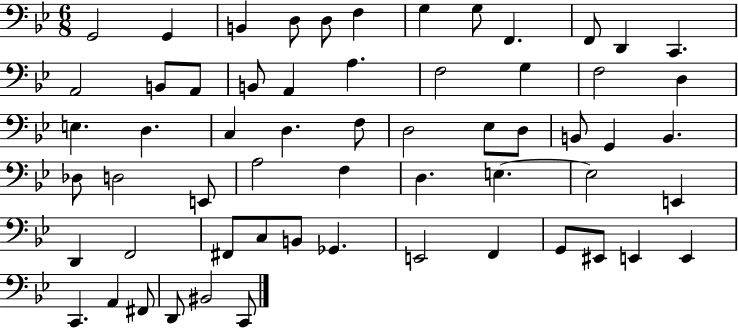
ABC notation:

X:1
T:
M:6/8
L:1/8
K:Bb clef=bass
G,,4 G,,2 | =B,,2 D, D, F,2 | G,2 G, F,,3 | F,, D,,2 C,,3 |
A,,4 =B,, A,, | =B,, A,,2 A,3 | F,4 G,2 | F,4 D,2 |
=E,3 D,3 | C,2 D,3 F, | D,4 E, D, | =B,, G,,2 =B,,3 |
_D, =D,4 =E,, | A,4 F,2 | D,3 =E,3- | =E,4 =E,,2 |
D,,2 F,,4 | ^F,, C, =B,, _G,,3 | =E,,4 F,,2 | G,, ^E,, =E,,2 =E,,2 |
C,,3 A,,2 ^F,, | D,, ^B,,4 C,, |]